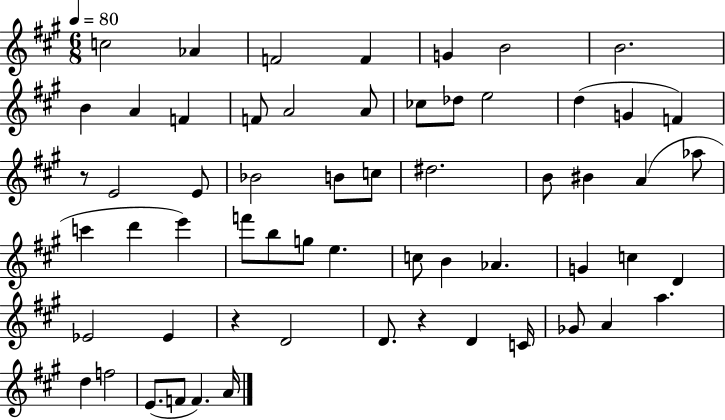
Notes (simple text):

C5/h Ab4/q F4/h F4/q G4/q B4/h B4/h. B4/q A4/q F4/q F4/e A4/h A4/e Cb5/e Db5/e E5/h D5/q G4/q F4/q R/e E4/h E4/e Bb4/h B4/e C5/e D#5/h. B4/e B#4/q A4/q Ab5/e C6/q D6/q E6/q F6/e B5/e G5/e E5/q. C5/e B4/q Ab4/q. G4/q C5/q D4/q Eb4/h Eb4/q R/q D4/h D4/e. R/q D4/q C4/s Gb4/e A4/q A5/q. D5/q F5/h E4/e. F4/e F4/q. A4/s